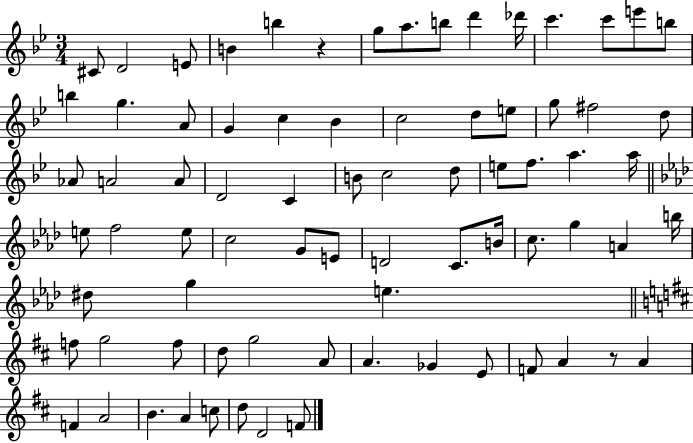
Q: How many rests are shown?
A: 2